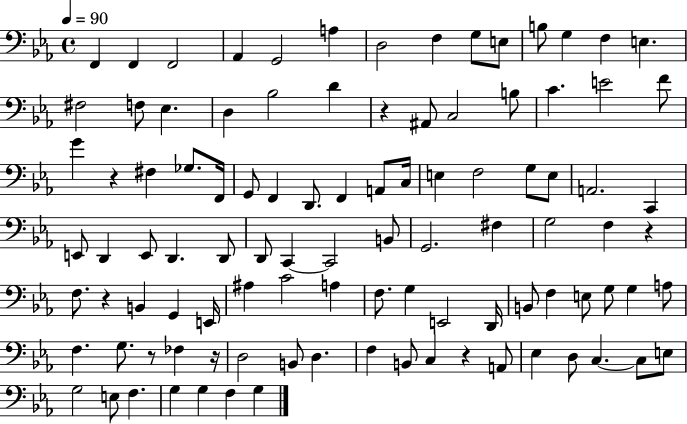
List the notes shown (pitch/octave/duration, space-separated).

F2/q F2/q F2/h Ab2/q G2/h A3/q D3/h F3/q G3/e E3/e B3/e G3/q F3/q E3/q. F#3/h F3/e Eb3/q. D3/q Bb3/h D4/q R/q A#2/e C3/h B3/e C4/q. E4/h F4/e G4/q R/q F#3/q Gb3/e. F2/s G2/e F2/q D2/e. F2/q A2/e C3/s E3/q F3/h G3/e E3/e A2/h. C2/q E2/e D2/q E2/e D2/q. D2/e D2/e C2/q C2/h B2/e G2/h. F#3/q G3/h F3/q R/q F3/e. R/q B2/q G2/q E2/s A#3/q C4/h A3/q F3/e. G3/q E2/h D2/s B2/e F3/q E3/e G3/e G3/q A3/e F3/q. G3/e. R/e Fb3/q R/s D3/h B2/e D3/q. F3/q B2/e C3/q R/q A2/e Eb3/q D3/e C3/q. C3/e E3/e G3/h E3/e F3/q. G3/q G3/q F3/q G3/q